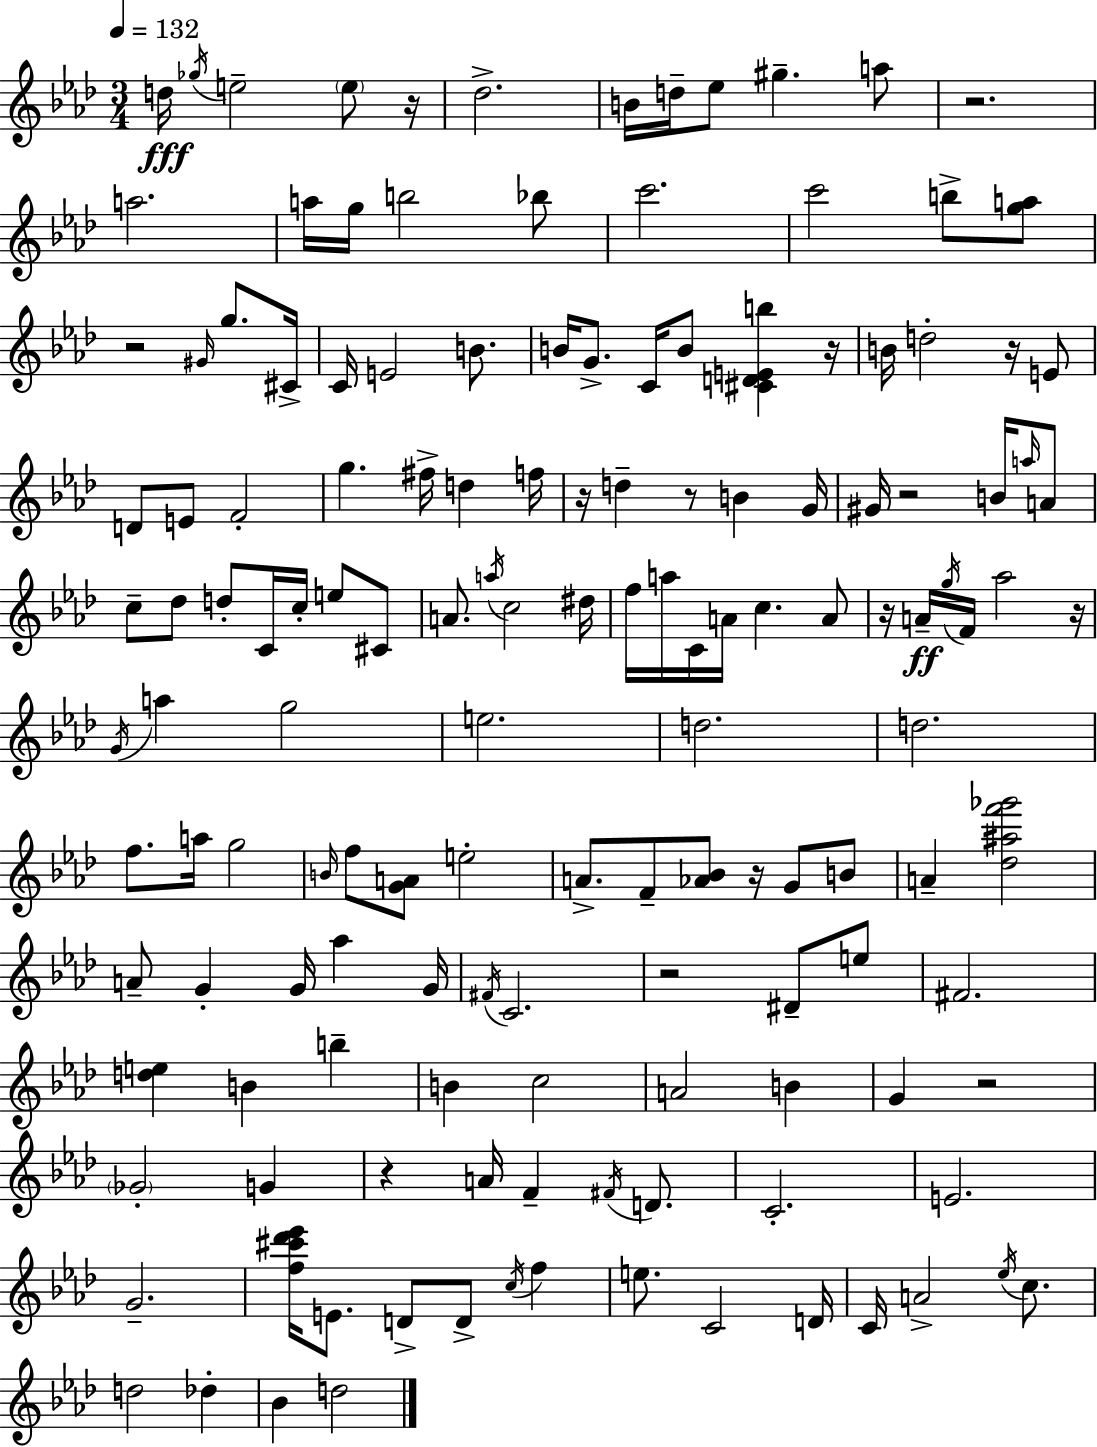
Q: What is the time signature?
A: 3/4